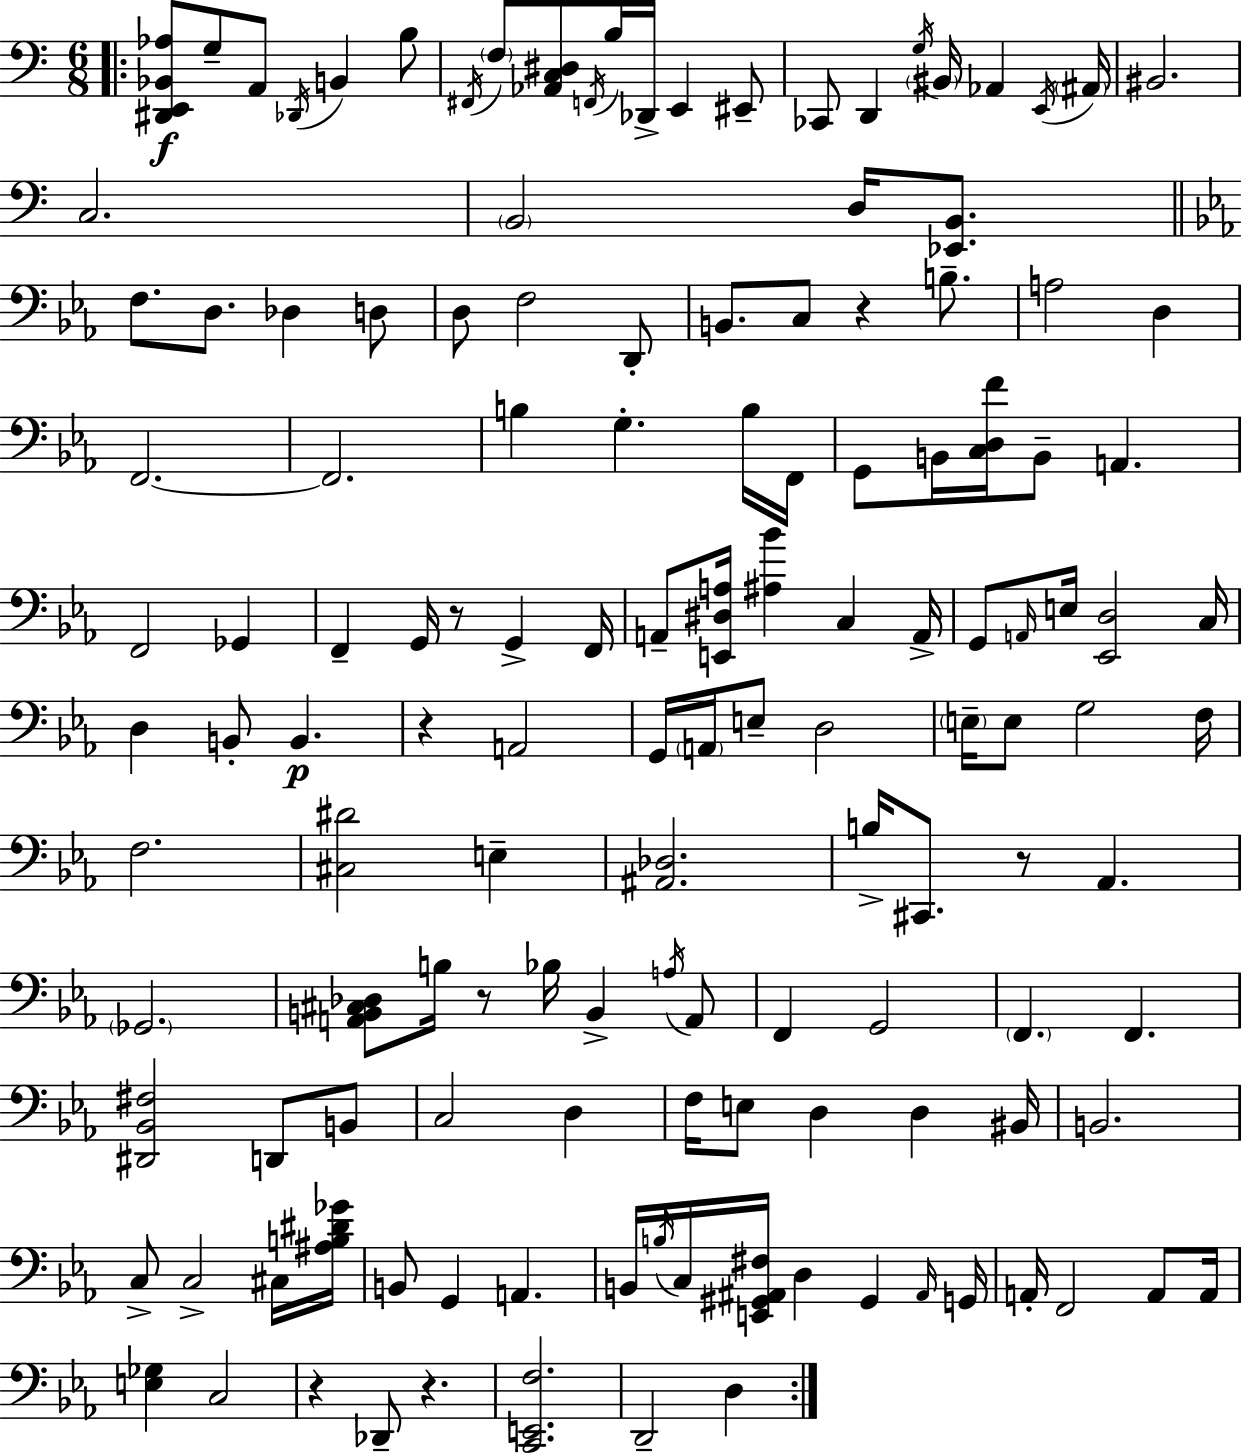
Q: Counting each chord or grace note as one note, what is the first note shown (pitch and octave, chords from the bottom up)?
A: [D#2,E2,Bb2,Ab3]